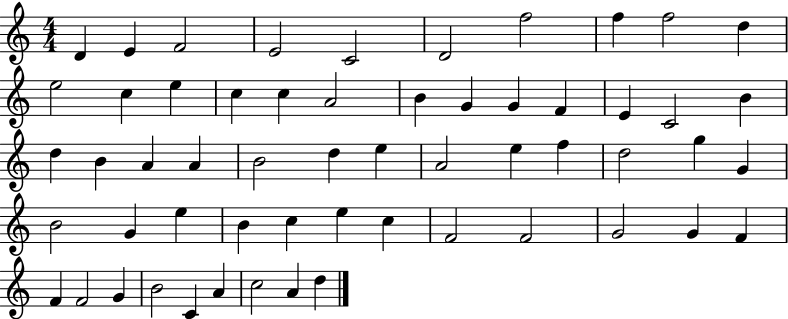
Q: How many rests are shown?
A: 0